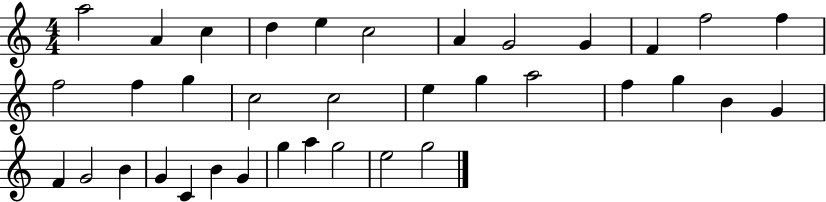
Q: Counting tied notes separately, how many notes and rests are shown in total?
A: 36